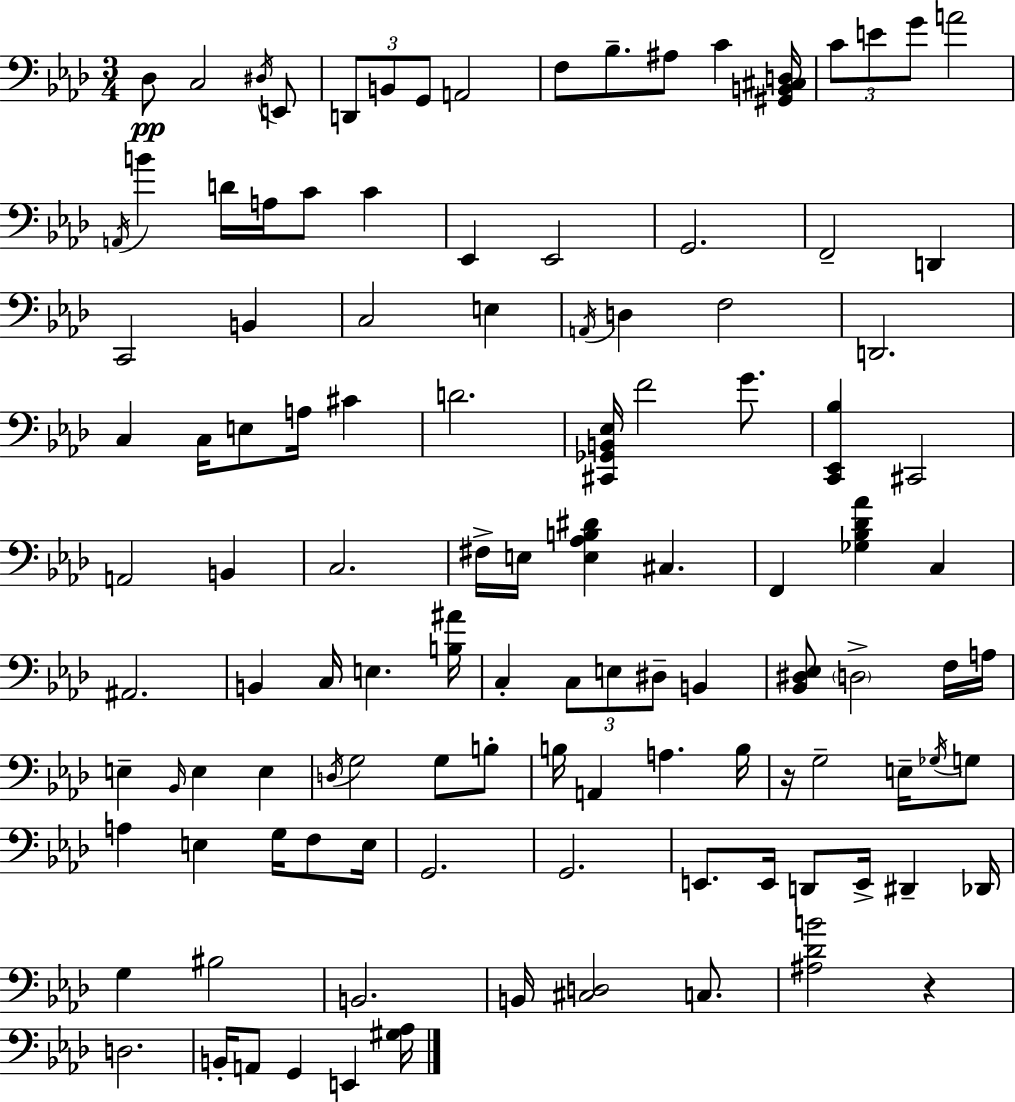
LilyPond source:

{
  \clef bass
  \numericTimeSignature
  \time 3/4
  \key aes \major
  des8\pp c2 \acciaccatura { dis16 } e,8 | \tuplet 3/2 { d,8 b,8 g,8 } a,2 | f8 bes8.-- ais8 c'4 <gis, b, cis d>16 | \tuplet 3/2 { c'8 e'8 g'8 } a'2 | \break \acciaccatura { a,16 } b'4 d'16 a16 c'8 c'4 | ees,4 ees,2 | g,2. | f,2-- d,4 | \break c,2 b,4 | c2 e4 | \acciaccatura { a,16 } d4 f2 | d,2. | \break c4 c16 e8 a16 cis'4 | d'2. | <cis, ges, b, ees>16 f'2 g'8. | <c, ees, bes>4 cis,2 | \break a,2 b,4 | c2. | fis16-> e16 <e aes b dis'>4 cis4. | f,4 <ges bes des' aes'>4 c4 | \break ais,2. | b,4 c16 e4. <b ais'>16 | c4-. \tuplet 3/2 { c8 e8 dis8-- } b,4 | <bes, dis ees>8 \parenthesize d2-> f16 a16 | \break e4-- \grace { bes,16 } e4 e4 | \acciaccatura { d16 } g2 g8 b8-. | b16 a,4 a4. b16 | r16 g2-- e16-- \acciaccatura { ges16 } g8 | \break a4 e4 g16 f8 e16 | g,2. | g,2. | e,8. e,16 d,8 e,16-> dis,4-- des,16 | \break g4 bis2 | b,2. | b,16 <cis d>2 c8. | <ais des' b'>2 r4 | \break d2. | b,16-. a,8 g,4 e,4 <gis aes>16 | \bar "|."
}